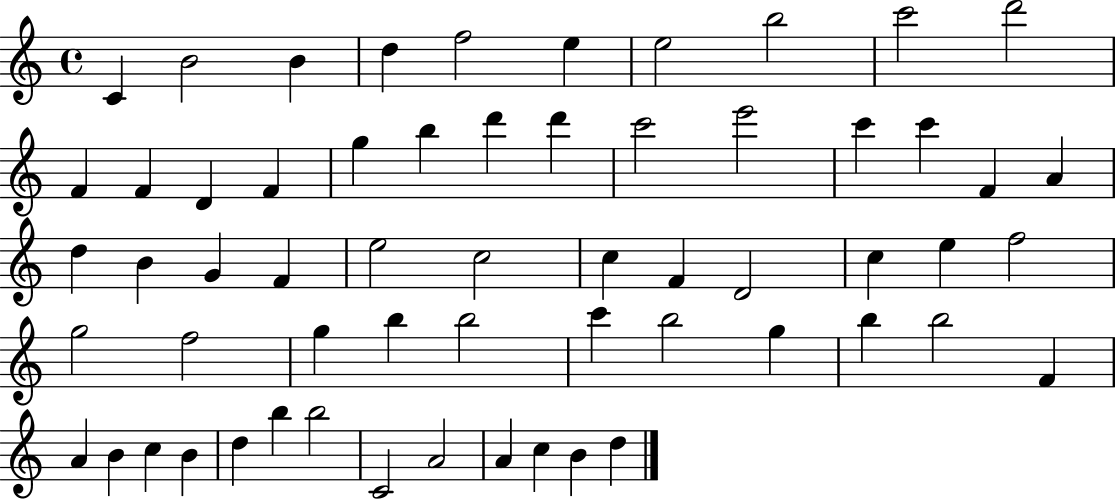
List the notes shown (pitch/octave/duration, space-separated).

C4/q B4/h B4/q D5/q F5/h E5/q E5/h B5/h C6/h D6/h F4/q F4/q D4/q F4/q G5/q B5/q D6/q D6/q C6/h E6/h C6/q C6/q F4/q A4/q D5/q B4/q G4/q F4/q E5/h C5/h C5/q F4/q D4/h C5/q E5/q F5/h G5/h F5/h G5/q B5/q B5/h C6/q B5/h G5/q B5/q B5/h F4/q A4/q B4/q C5/q B4/q D5/q B5/q B5/h C4/h A4/h A4/q C5/q B4/q D5/q